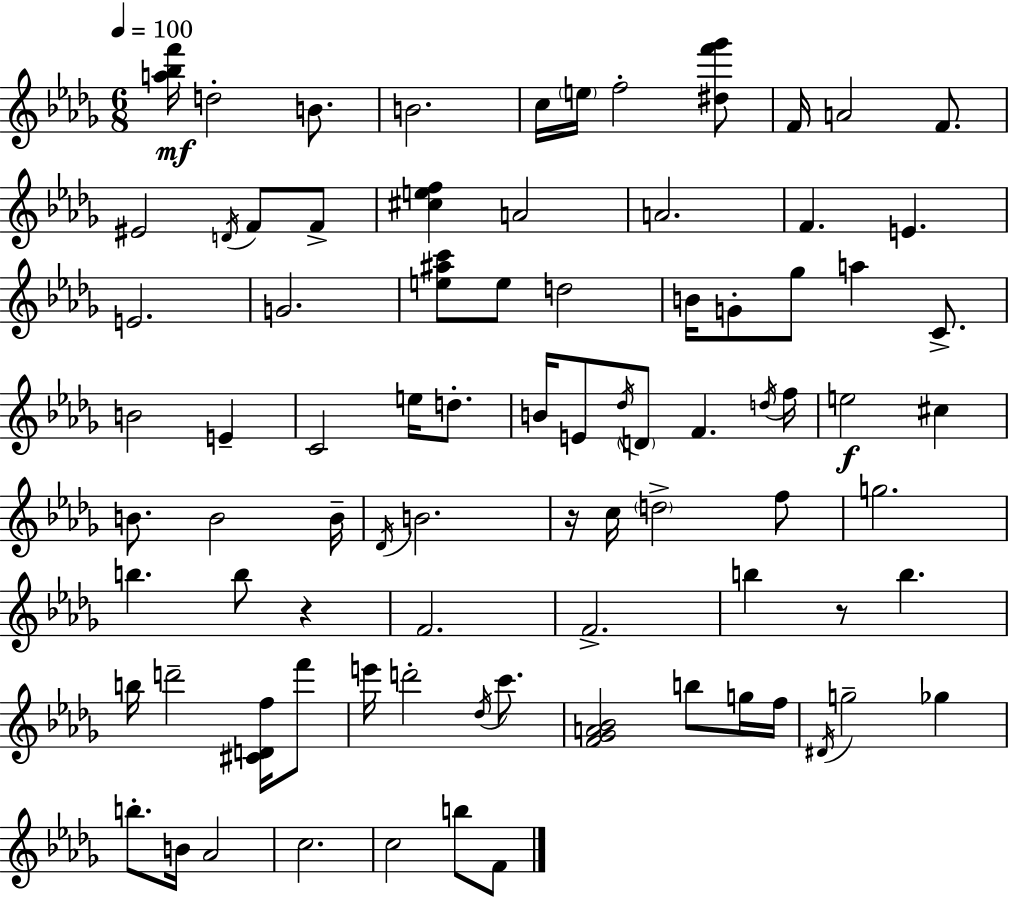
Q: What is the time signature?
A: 6/8